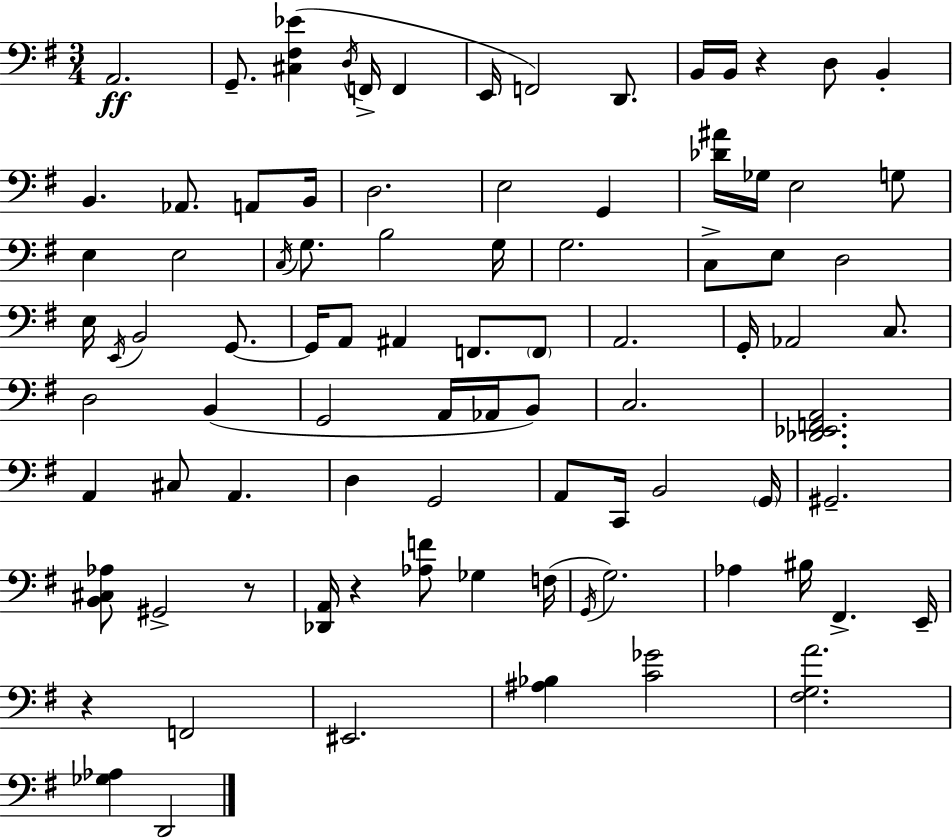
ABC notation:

X:1
T:
M:3/4
L:1/8
K:G clef=bass
!ff!A,,6 | !tenuto!G,,3/2 ([^C,F,_E]2 {/D,/2} !accent!=F,,/2 =F,,2 | E,,/2 =F,,4) D,,3/2 | B,,/2 B,,/2 z2 D, .B,,2 |
B,,3 _A,,3/2 =A,, B,,/2 | D,6 | E,4 G,,2 | [_D^A]/2 _G,/2 E,4 =G, |
E,2 E,4 | {/C,/2} G,3/2 B,4 G,/2 | G,6 | !accent!C, E, D,4 |
E,/2 {/E,,/2} B,,4 G,,3/2- | G,,/2 A,, ^A,,2 =F,,3/2 =F,, | A,,6 | .G,,/2 _A,,4 C,3/2 |
D,4 (B,,2 | G,,4 A,,/2 _A,,/2 B,,) | C,6 | [_D,,_E,,=F,,A,,]6 |
A,,2 ^C, A,,3 | D,2 G,,4 | A,, C,,/2 B,,4 G,,/2 | !tenuto!^G,,6 |
[B,,^C,_A,] !accent!^G,,4 z | [_D,,A,,]/2 z2 [_A,=F] _G,2 (=F,/2 | {/G,,/2} G,6) | _A,2 ^B,/2 !accent!F,,3 !tenuto!E,,/2 |
z2 =F,,4 | ^E,,6 | [^A,_B,]2 [C_G]4 | [F,G,A]6 |
[_G,_A,]2 D,,4 |]